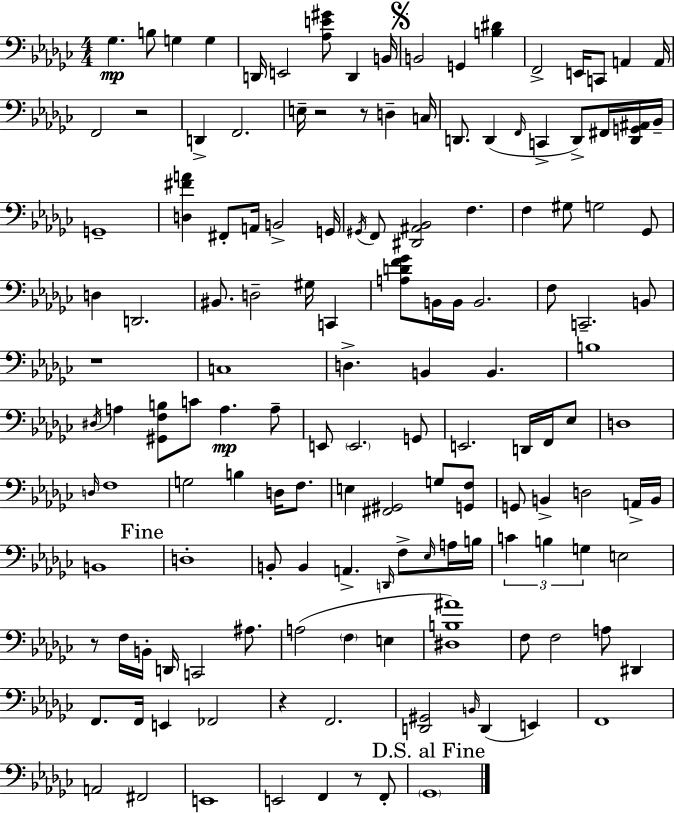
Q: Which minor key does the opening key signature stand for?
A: Eb minor